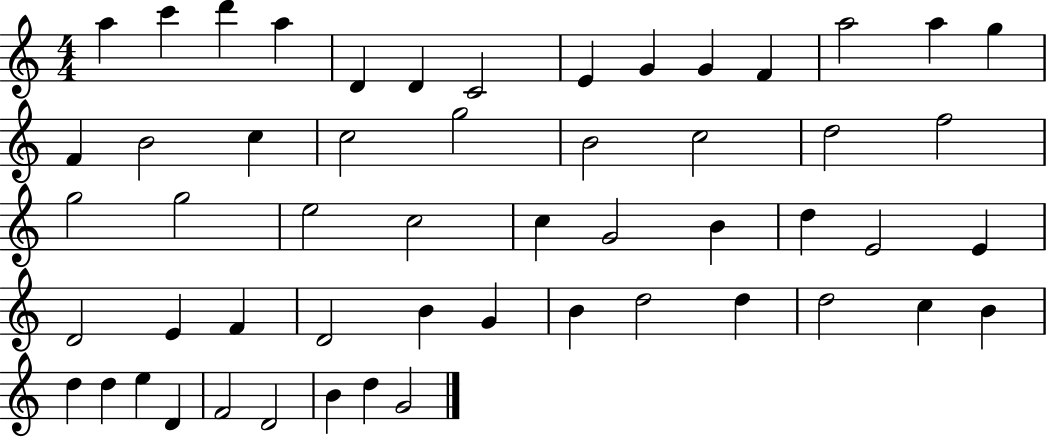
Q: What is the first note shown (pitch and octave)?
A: A5